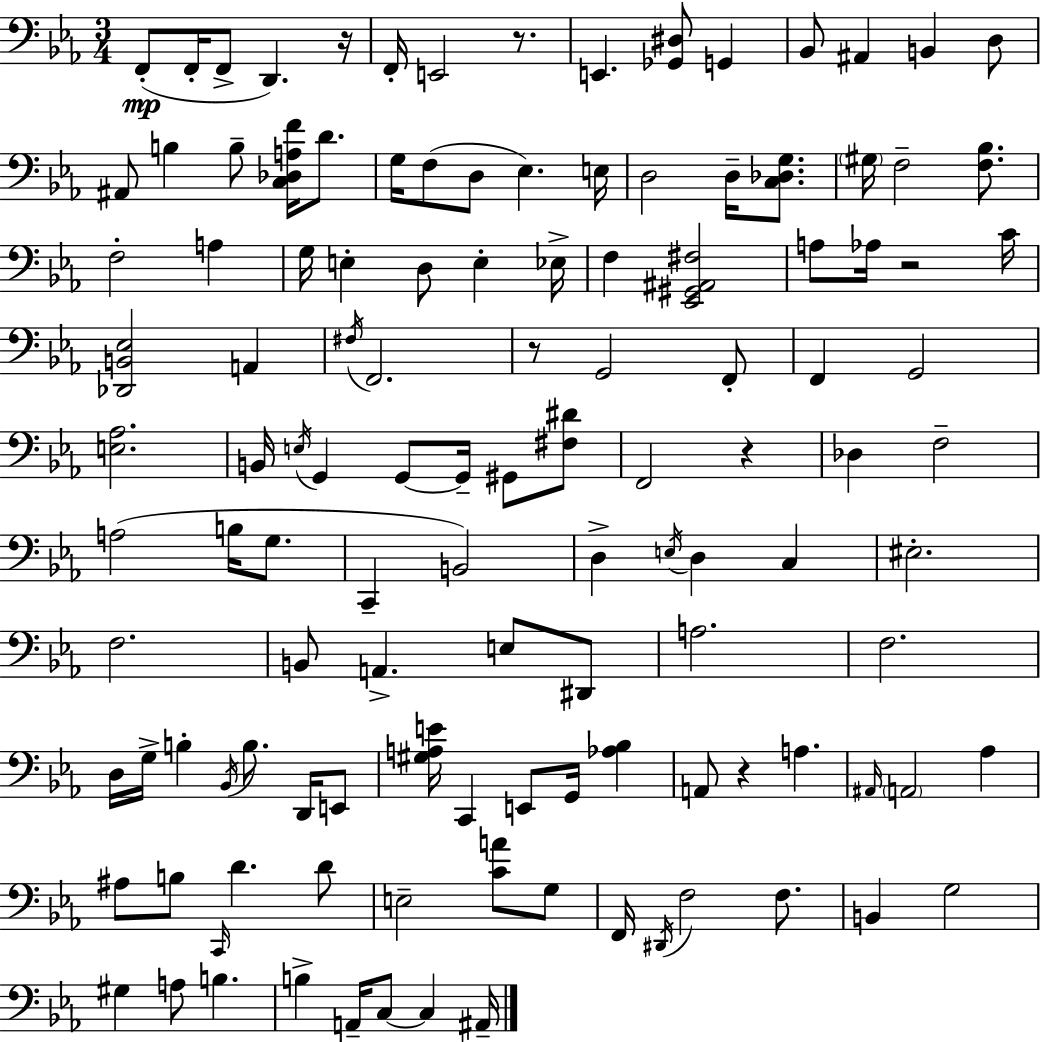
X:1
T:
M:3/4
L:1/8
K:Cm clef=bass
(!mp!.F,, .F,,/2 !accent!F,, D,,3) z/2 | .F,,/2 =E,,4 z3/2 | =E,,3 [_G,,^D,] =G,,2 | B,, ^A,,2 =B,,2 D, |
^A,, =B,2 !tenuto!=B, [C,_D,=A,F]/2 =D3/2 | G,/2 (F, D, E,3) =E,/2 | D,4 !tenuto!D,/2 [C,_D,G,]3/2 | ^G,/2 !tenuto!F,4 [F,B,]3/2 |
.F,4 =A,2 | G,/2 .=E,2 D, .=E,2 !accent!_E,/2 | F,2 [E,,^G,,^A,,^F,]4 | =A, _A,/2 z4 C/2 |
[_D,,=B,,E,]4 =A,,2 | {/^F,/2} =F,,6 | z G,,4 .F,, | F,,2 G,,4 |
[=E,A,]6 | =B,,/2 {/=E,/2} G,,2 G,,- !tenuto!G,,/2 ^G,, [^F,^D] | F,,4 z2 | _D,2 !tenuto!F,4 |
(=A,4 =B,/2 G,3/2 | !tenuto!C,,2 =B,,4) | !accent!D,2 {/=E,/2} D,2 C,2 | .^E,6 |
F,6 | =B,, !accent!=A,,3 =E, ^D,, | =A,6 | F,6 |
D,/2 !accent!G,/2 .=B,2 {/_B,,/2} =B,3/2 D,,/2 =E,, | [^G,=A,=E]/2 C,,2 =E,, =G,,/2 [_A,B,]2 | =A,, z2 =A,3 | {^A,,/2} =A,,4 _A,2 |
^A, =B, {C,,/2} D3 D | !tenuto!=E,4 [C=A] G, | F,,/2 {/^D,,/2} F,4 F,3/2 | =B,,2 G,4 |
^G,2 =A, =B,3 | !accent!=B,2 !tenuto!=A,,/2 C,- C,2 !tenuto!^A,,/2 |]